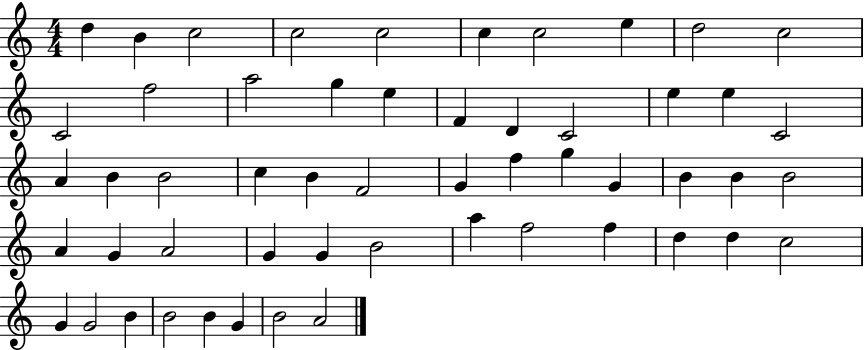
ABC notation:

X:1
T:
M:4/4
L:1/8
K:C
d2 B2 c4 | c4 c4 | c2 c4 e2 | d4 c4 |
C4 f4 | a4 g2 e2 | F2 D2 C4 | e2 e2 C4 |
A2 B2 B4 | c2 B2 F4 | G2 f2 g2 G2 | B2 B2 B4 |
A2 G2 A4 | G2 G2 B4 | a2 f4 f2 | d2 d2 c4 |
G2 G4 B2 | B4 B2 G2 | B4 A4 |]